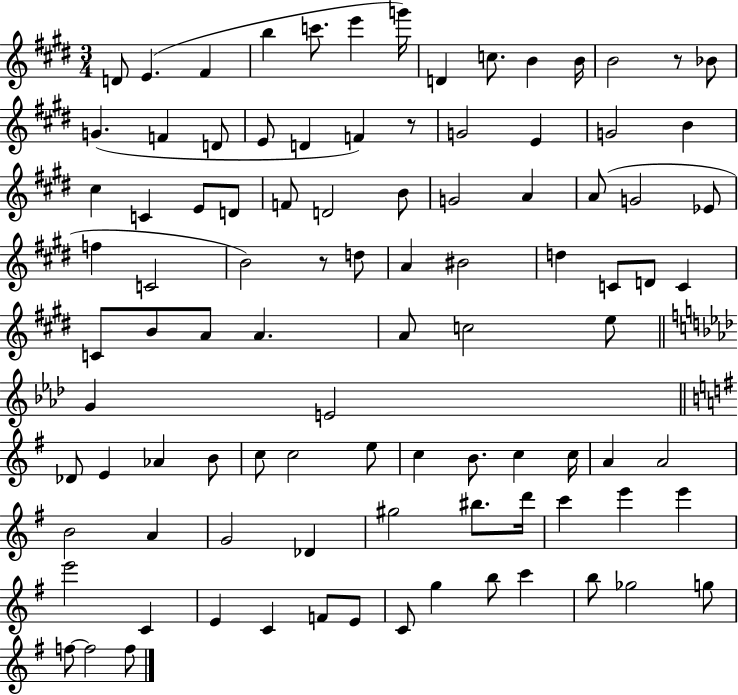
D4/e E4/q. F#4/q B5/q C6/e. E6/q G6/s D4/q C5/e. B4/q B4/s B4/h R/e Bb4/e G4/q. F4/q D4/e E4/e D4/q F4/q R/e G4/h E4/q G4/h B4/q C#5/q C4/q E4/e D4/e F4/e D4/h B4/e G4/h A4/q A4/e G4/h Eb4/e F5/q C4/h B4/h R/e D5/e A4/q B#4/h D5/q C4/e D4/e C4/q C4/e B4/e A4/e A4/q. A4/e C5/h E5/e G4/q E4/h Db4/e E4/q Ab4/q B4/e C5/e C5/h E5/e C5/q B4/e. C5/q C5/s A4/q A4/h B4/h A4/q G4/h Db4/q G#5/h B#5/e. D6/s C6/q E6/q E6/q E6/h C4/q E4/q C4/q F4/e E4/e C4/e G5/q B5/e C6/q B5/e Gb5/h G5/e F5/e F5/h F5/e